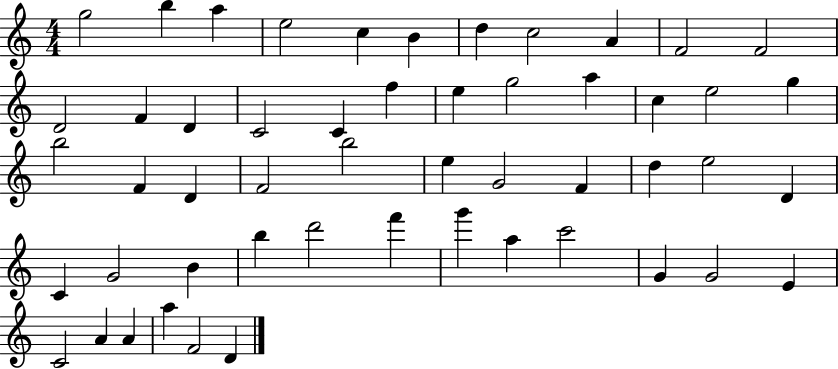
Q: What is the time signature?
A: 4/4